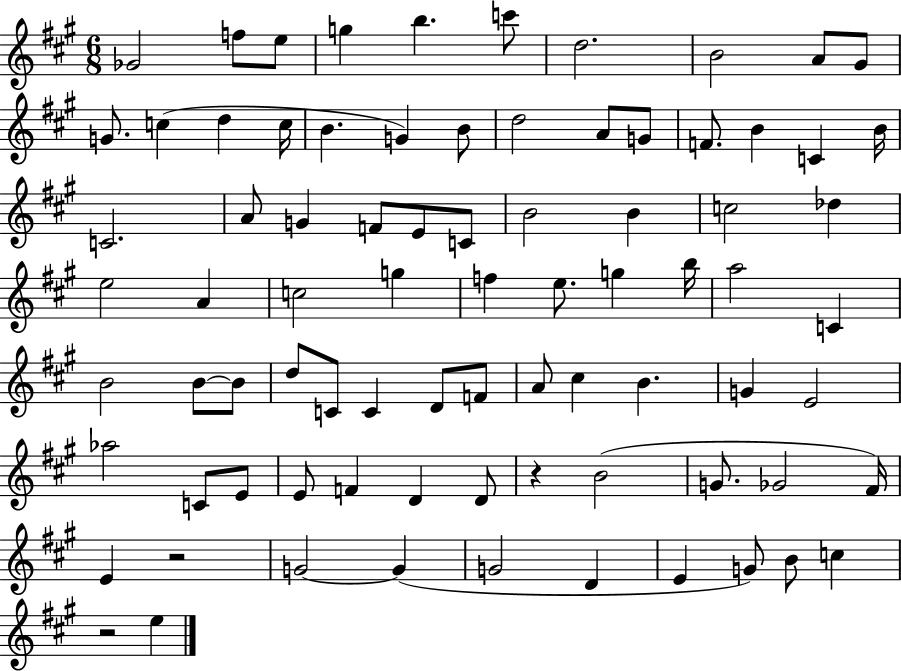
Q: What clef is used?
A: treble